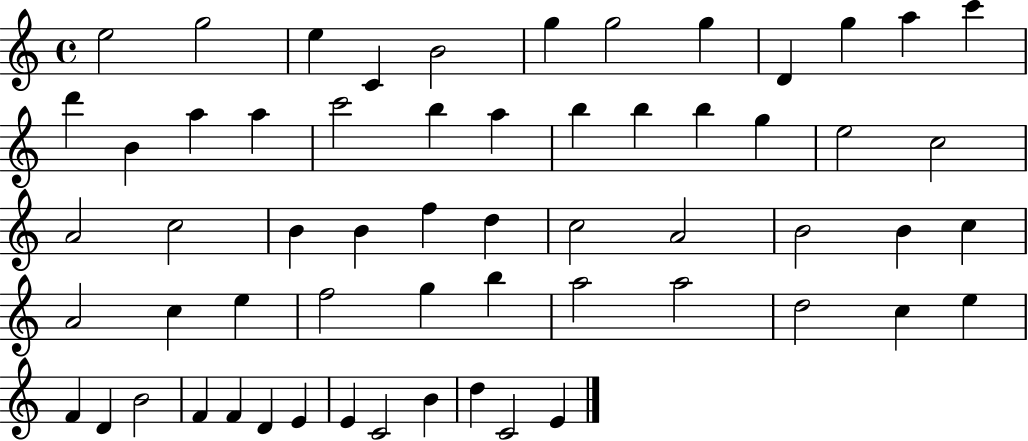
{
  \clef treble
  \time 4/4
  \defaultTimeSignature
  \key c \major
  e''2 g''2 | e''4 c'4 b'2 | g''4 g''2 g''4 | d'4 g''4 a''4 c'''4 | \break d'''4 b'4 a''4 a''4 | c'''2 b''4 a''4 | b''4 b''4 b''4 g''4 | e''2 c''2 | \break a'2 c''2 | b'4 b'4 f''4 d''4 | c''2 a'2 | b'2 b'4 c''4 | \break a'2 c''4 e''4 | f''2 g''4 b''4 | a''2 a''2 | d''2 c''4 e''4 | \break f'4 d'4 b'2 | f'4 f'4 d'4 e'4 | e'4 c'2 b'4 | d''4 c'2 e'4 | \break \bar "|."
}